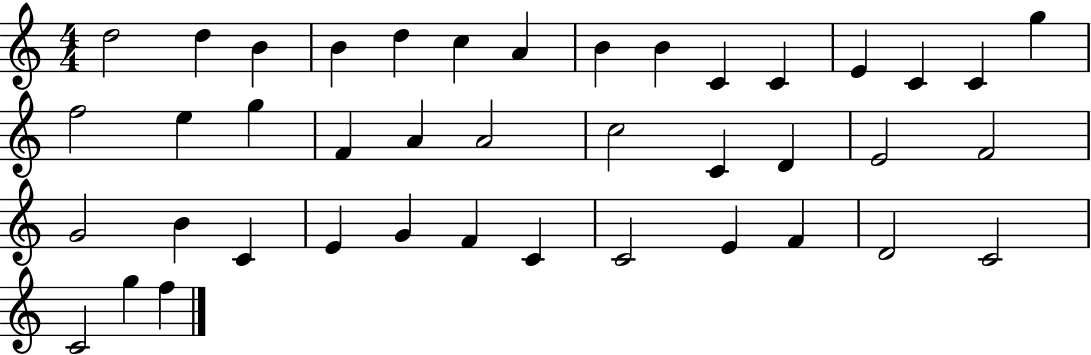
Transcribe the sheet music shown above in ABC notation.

X:1
T:
M:4/4
L:1/8
K:C
d4 d2 B2 | B2 d2 c2 A2 | B2 B2 C2 C2 | E2 C2 C2 g2 |
f4 e2 g2 | F2 A2 A4 | c4 C2 D2 | E4 F4 |
G4 B2 C2 | E2 G2 F2 C2 | C4 E2 F2 | D4 C4 |
C4 g2 f2 |]